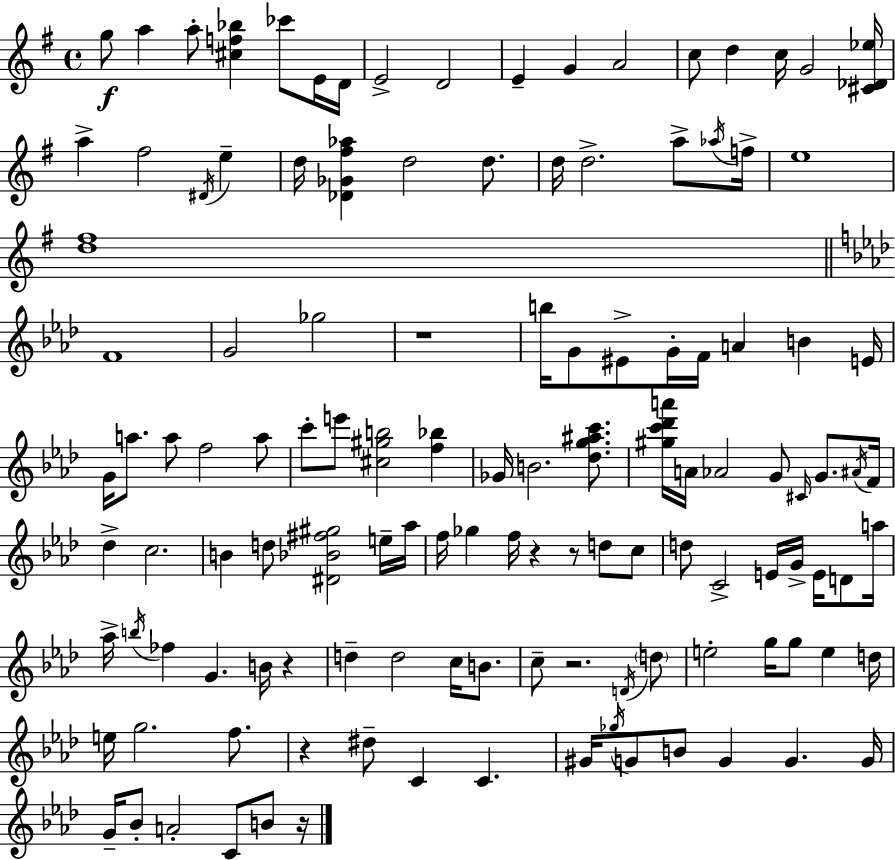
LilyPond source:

{
  \clef treble
  \time 4/4
  \defaultTimeSignature
  \key g \major
  g''8\f a''4 a''8-. <cis'' f'' bes''>4 ces'''8 e'16 d'16 | e'2-> d'2 | e'4-- g'4 a'2 | c''8 d''4 c''16 g'2 <cis' des' ees''>16 | \break a''4-> fis''2 \acciaccatura { dis'16 } e''4-- | d''16 <des' ges' fis'' aes''>4 d''2 d''8. | d''16 d''2.-> a''8-> \acciaccatura { aes''16 } f''16-> | e''1 | \break <d'' fis''>1 | \bar "||" \break \key aes \major f'1 | g'2 ges''2 | r1 | b''16 g'8 eis'8-> g'16-. f'16 a'4 b'4 e'16 | \break g'16 a''8. a''8 f''2 a''8 | c'''8-. e'''8 <cis'' gis'' b''>2 <f'' bes''>4 | ges'16 b'2. <des'' g'' ais'' c'''>8. | <gis'' c''' des''' a'''>16 a'16 aes'2 g'8 \grace { cis'16 } g'8. \acciaccatura { ais'16 } f'16 | \break des''4-> c''2. | b'4 d''8 <dis' bes' fis'' gis''>2 e''16-- aes''16 | f''16 ges''4 f''16 r4 r8 d''8 c''8 | d''8 c'2-> e'16 g'16-> e'16 d'8 a''16 | \break aes''16-> \acciaccatura { b''16 } fes''4 g'4. b'16 r4 | d''4-- d''2 c''16 b'8. | c''8-- r2. \acciaccatura { d'16 } \parenthesize d''8 | e''2-. g''16 g''8 e''4 d''16 | \break e''16 g''2. f''8. | r4 dis''8-- c'4 c'4. | gis'16 \acciaccatura { ges''16 } g'8 b'8 g'4 g'4. g'16 | g'16-- bes'8-. a'2-. c'8 b'8 r16 | \break \bar "|."
}